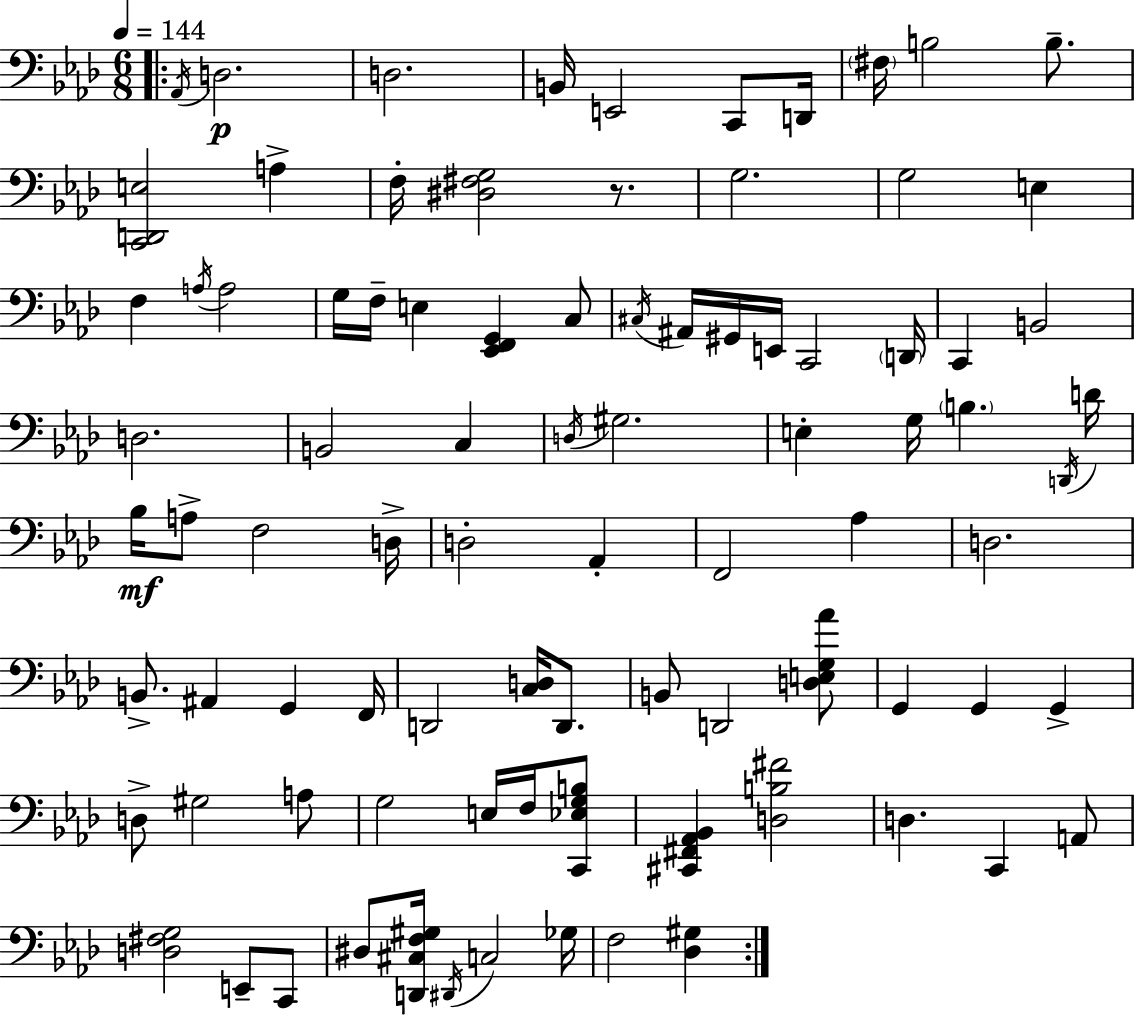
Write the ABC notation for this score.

X:1
T:
M:6/8
L:1/8
Q:1/4=144
K:Fm clef=bass
|: {/A,,/2} !p!=D,6 | =D,6 | =B,,/2 =E,,4 C,, =D,,/2 | ^F,/2 =B,4 !tenuto!=B,3/2 |
[C,,=D,,=E,]4 !accent!=A,2 | .F,/2 [^D,^F,G,]4 z3/2 | G,6 | G,4 =E,2 |
F,2 {/=A,/2} =A,4 | G,/2 !tenuto!F,/2 =E,2 [_E,,F,,G,,]2 C, | {/^C,/2} ^A,,/2 ^G,,/2 =E,,/2 =C,,4 =D,,/2 | C,,2 =B,,4 |
=D,6 | =B,,4 C,2 | {/=D,/2} ^G,6 | .=E,2 G,/2 =B,3 {/=D,,/2} =D/2 |
!mf!B,/2 !accent!=A, F,4 !accent!=D,/2 | .=D,4 .A,,2 | F,,4 A,2 | =D,6 |
!accent!=B,,3/2 ^A,,2 G,,2 F,,/2 | =D,,4 [C,=D,]/2 =D,,3/2 | =B,, =D,,4 [=D,=E,G,A] | G,,2 G,,2 !accent!G,,2 |
!accent!=D, ^G,4 =A, | G,4 =E,/2 F,/2 [C,,_E,G,=B,] | [^C,,^F,,A,,B,,]2 [=D,=B,^F]4 | =D,3 C,,2 =A,, |
[=D,^F,G,]4 !tenuto!=E,, C,, | ^D, [=D,,^C,F,^G,]/2 {/^D,,/2} =C,4 _G,/2 | F,4 [D,^G,]2 :|